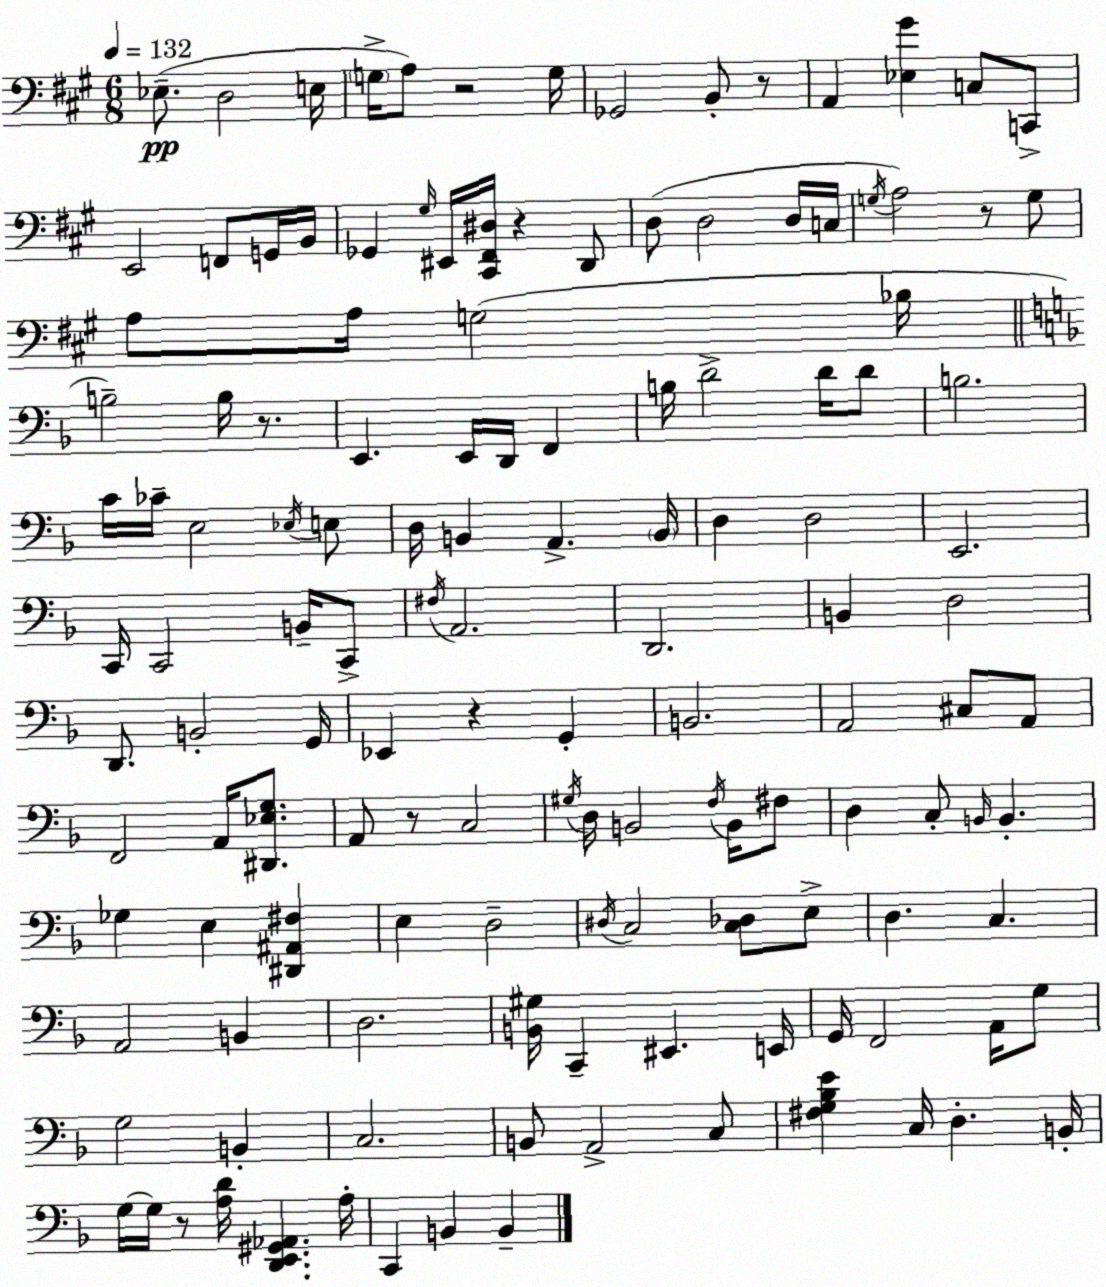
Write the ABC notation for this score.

X:1
T:
M:6/8
L:1/8
Q:1/4=132
K:A clef=bass
(!pp!!tenuto!_E,3/2 D,4 =E,/2 | !accent!=G,/2 A,) z4 =G,/2 | _G,,4 .B,, z | A,,2 [_E,G]2 =C, !accent!=C,, |
E,,4 =F,, =G,,/2 B,,/2 | _G,,2 {^G,/2} ^E,,/2 [C,,F,,^D,]/2 z2 =D,, | (D, D,4 D,/2 =C,/2 | {/=G,/2} A,4) z =G, |
A, A,/2 (=G,4 _B,/2 ||
K:Dm clef=bass
!tenuto!=B,4) =B,/2 z3/2 | E,,3 E,,/2 D,,/2 F,,2 | =B,/2 !accent!D4 D/2 D | =B,6 |
C/2 !tenuto!_C/2 E,4 {/_E,/2} =E, | D,/2 =B,,2 !accent!A,,3 =B,,/2 | D,2 D,4 | E,,6 |
C,,/2 C,,4 !tenuto!=B,,/2 !accent!C,, | {/^F,/2} A,,6 | D,,6 | =B,,2 D,4 |
D,,3/2 .=B,,4 G,,/2 | _E,,2 z2 .G,,2 | =B,,6 | A,,4 ^C, A,, |
F,,4 A,,/2 [^D,,_E,G,]3/2 | A,, z C,4 | {/^G,/2} D,/2 =B,,4 {/F,/2} =B,,/2 ^F, | D,2 .C, {=B,,/2} .=B,,3 |
_G,2 E,2 [^D,,^A,,^F,]2 | E,2 !tenuto!D,4 | {/^D,/2} C,4 [C,_D,] !accent!E, | D,3 C,3 |
A,,4 =B,,2 | D,6 | [=B,,^G,]/2 !tenuto!C,,2 ^E,,3 =E,,/2 | G,,/2 F,,4 A,,/2 G, |
G,4 .=B,,2 | C,6 | =B,, !accent!A,,4 C, | [^F,G,B,E]2 C,/2 .D,3 .=B,,/2 |
G,/2- G,/2 z [A,D]/2 [D,,E,,^G,,_A,,]3 .=A,/2 | C,,2 =B,,2 !tenuto!=B,,2 |]